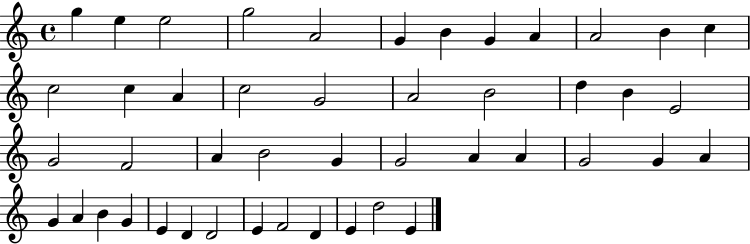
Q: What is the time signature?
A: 4/4